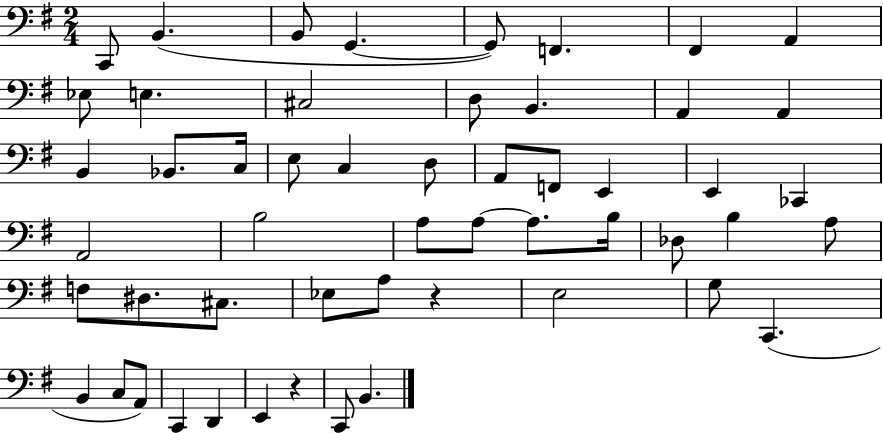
C2/e B2/q. B2/e G2/q. G2/e F2/q. F#2/q A2/q Eb3/e E3/q. C#3/h D3/e B2/q. A2/q A2/q B2/q Bb2/e. C3/s E3/e C3/q D3/e A2/e F2/e E2/q E2/q Cb2/q A2/h B3/h A3/e A3/e A3/e. B3/s Db3/e B3/q A3/e F3/e D#3/e. C#3/e. Eb3/e A3/e R/q E3/h G3/e C2/q. B2/q C3/e A2/e C2/q D2/q E2/q R/q C2/e B2/q.